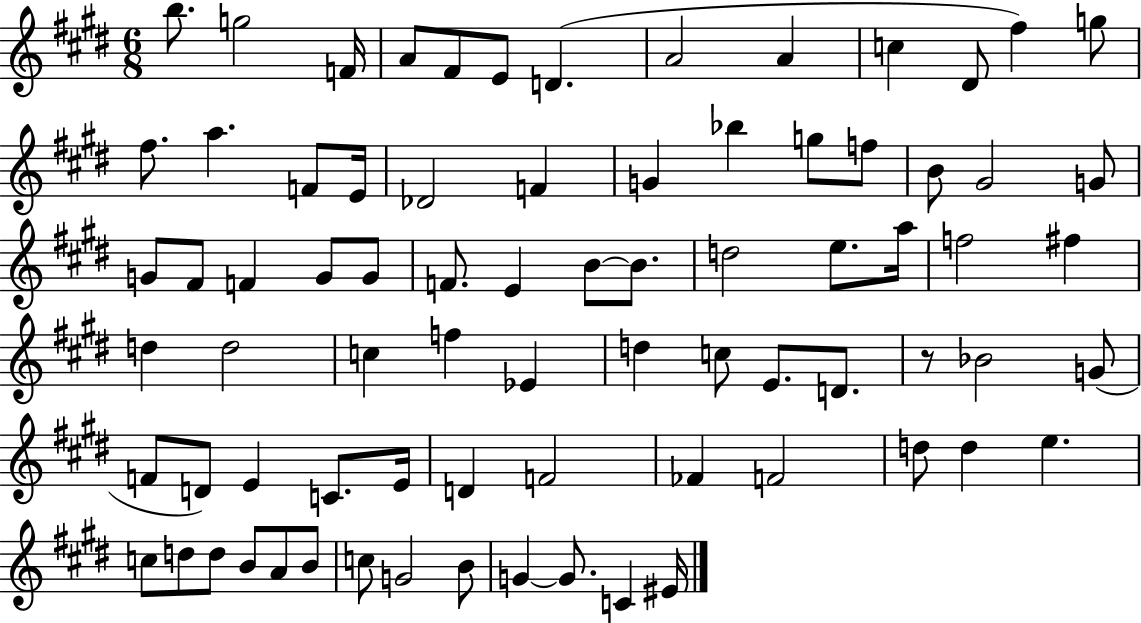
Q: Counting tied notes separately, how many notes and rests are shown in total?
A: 77